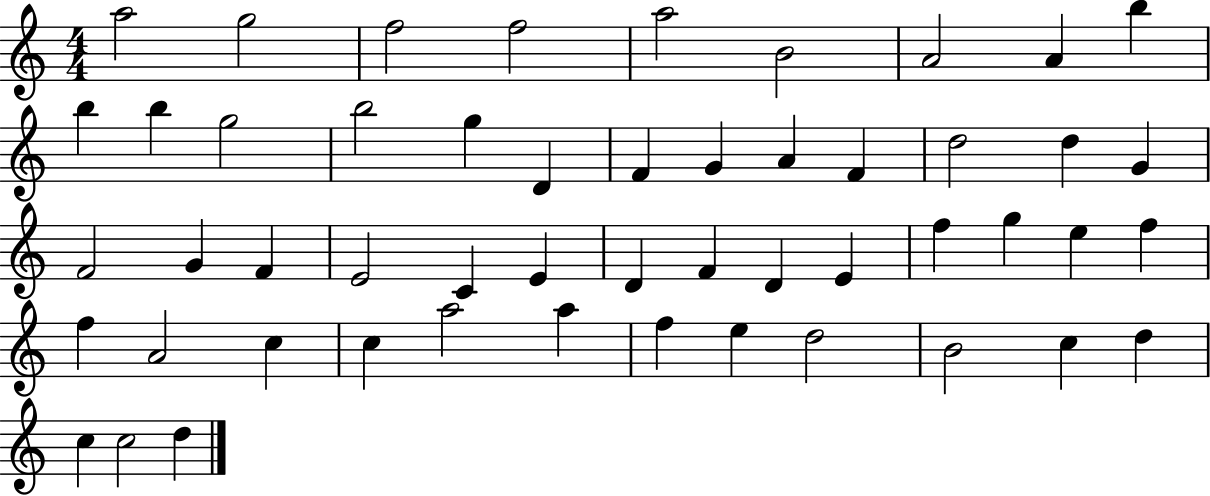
X:1
T:
M:4/4
L:1/8
K:C
a4 g4 | f4 f4 | a4 B4 | A4 A2 b2 |
b2 b2 g4 | b4 g2 D2 | F2 G2 A2 F2 | d4 d2 G2 |
F4 G2 F2 | E4 C2 E2 | D2 F2 D2 E2 | f2 g2 e2 f2 |
f2 A4 c2 | c2 a4 a2 | f2 e2 d4 | B4 c2 d2 |
c2 c4 d2 |]